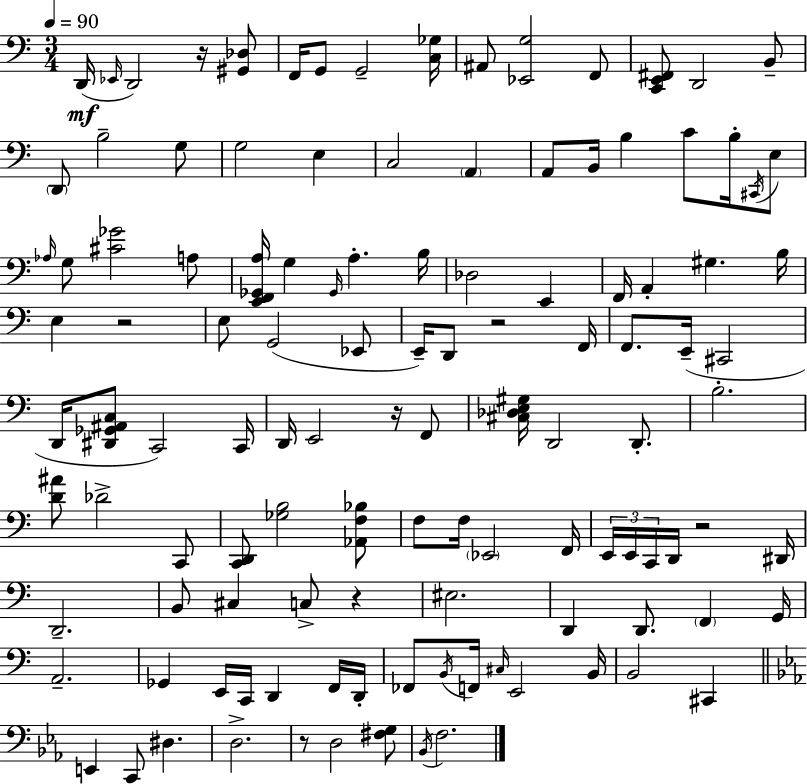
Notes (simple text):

D2/s {Eb2/s} D2/h R/s [G#2,Db3]/e F2/s G2/e G2/h [C3,Gb3]/s A#2/e [Eb2,G3]/h F2/e [C2,E2,F#2]/e D2/h B2/e D2/e B3/h G3/e G3/h E3/q C3/h A2/q A2/e B2/s B3/q C4/e B3/s {C#2/s} E3/e {Ab3/s} G3/e [C#4,Gb4]/h A3/e [E2,F2,Gb2,A3]/s G3/q {Gb2/s} A3/q. B3/s Db3/h E2/q F2/s A2/q G#3/q. B3/s E3/q R/h E3/e G2/h Eb2/e E2/s D2/e R/h F2/s F2/e. E2/s C#2/h D2/s [D#2,Gb2,A#2,C3]/e C2/h C2/s D2/s E2/h R/s F2/e [C#3,Db3,E3,G#3]/s D2/h D2/e. B3/h. [D4,A#4]/e Db4/h C2/e [C2,D2]/e [Gb3,B3]/h [Ab2,F3,Bb3]/e F3/e F3/s Eb2/h F2/s 3(E2/s E2/s C2/s) D2/s R/h D#2/s D2/h. B2/e C#3/q C3/e R/q E#3/h. D2/q D2/e. F2/q G2/s A2/h. Gb2/q E2/s C2/s D2/q F2/s D2/s Fb2/e {B2/s} F2/s {C#3/s} E2/h B2/s B2/h C#2/q E2/q C2/e D#3/q. D3/h. R/e D3/h [F#3,G3]/e {Bb2/s} F3/h.